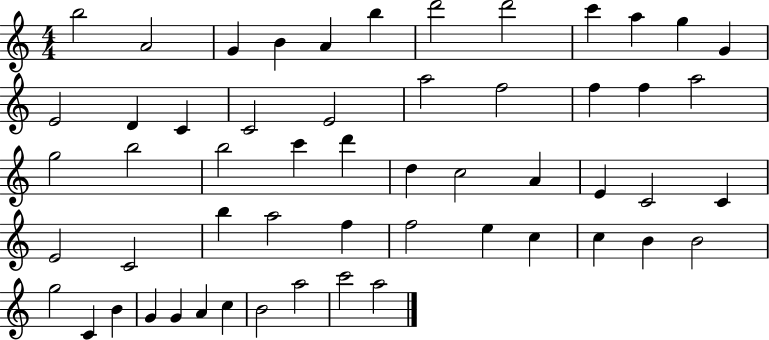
{
  \clef treble
  \numericTimeSignature
  \time 4/4
  \key c \major
  b''2 a'2 | g'4 b'4 a'4 b''4 | d'''2 d'''2 | c'''4 a''4 g''4 g'4 | \break e'2 d'4 c'4 | c'2 e'2 | a''2 f''2 | f''4 f''4 a''2 | \break g''2 b''2 | b''2 c'''4 d'''4 | d''4 c''2 a'4 | e'4 c'2 c'4 | \break e'2 c'2 | b''4 a''2 f''4 | f''2 e''4 c''4 | c''4 b'4 b'2 | \break g''2 c'4 b'4 | g'4 g'4 a'4 c''4 | b'2 a''2 | c'''2 a''2 | \break \bar "|."
}